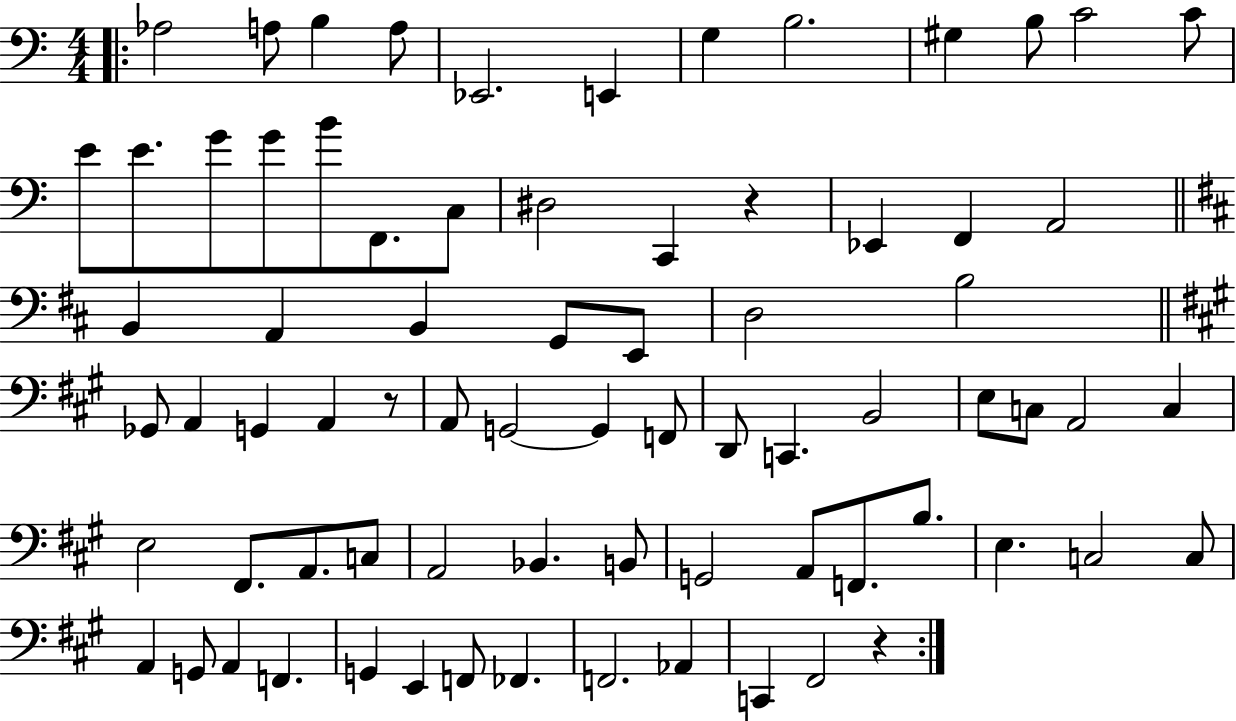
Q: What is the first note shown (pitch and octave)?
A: Ab3